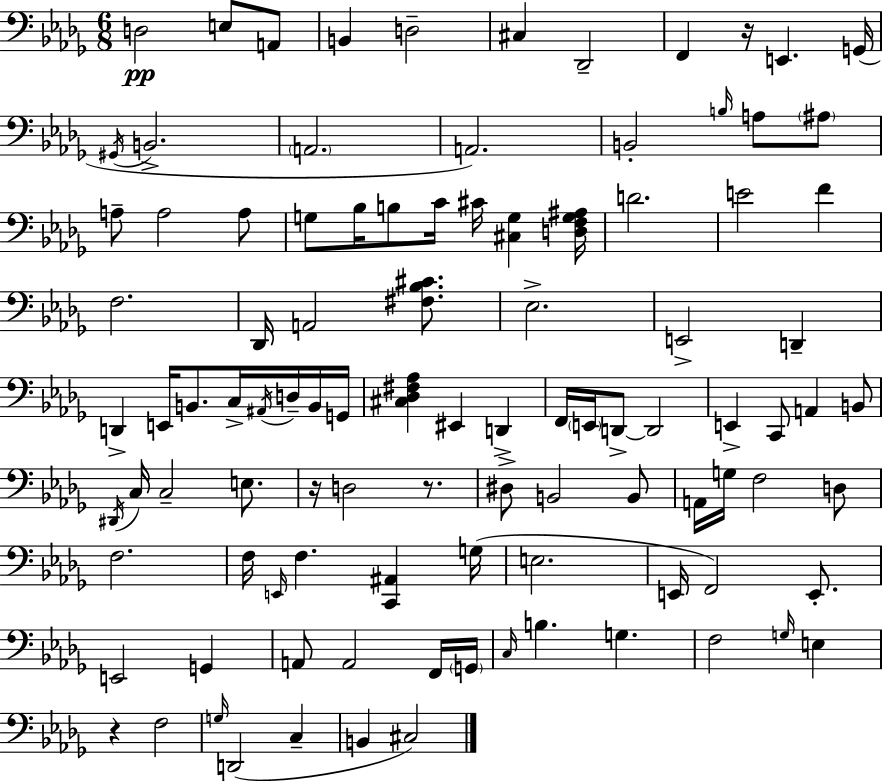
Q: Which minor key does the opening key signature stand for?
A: Bb minor